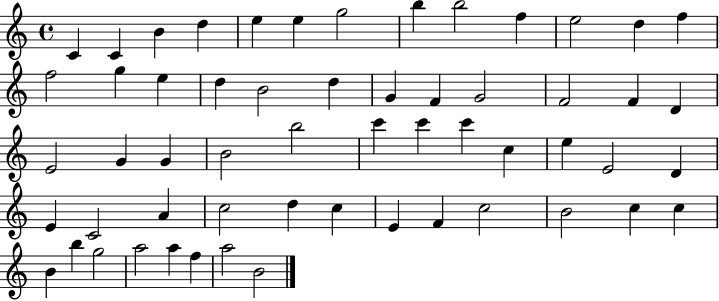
X:1
T:
M:C
L:1/8
K:C
C2 C2 B2 d2 | e2 e2 g4 | b2 b4 f2 | e4 d2 f2 |
f4 g2 e2 | d2 B4 d2 | G2 F2 G4 | F4 F2 D2 |
E4 G2 G2 | B4 b4 | c'2 c'2 c'2 c2 | e2 E4 D2 |
E2 C4 A2 | c4 d2 c2 | E2 F2 c4 | B4 c2 c2 |
B2 b2 g4 | a4 a2 f2 | a4 B4 |]